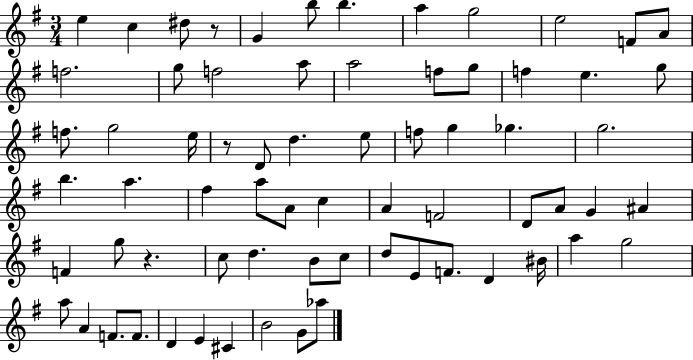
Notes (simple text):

E5/q C5/q D#5/e R/e G4/q B5/e B5/q. A5/q G5/h E5/h F4/e A4/e F5/h. G5/e F5/h A5/e A5/h F5/e G5/e F5/q E5/q. G5/e F5/e. G5/h E5/s R/e D4/e D5/q. E5/e F5/e G5/q Gb5/q. G5/h. B5/q. A5/q. F#5/q A5/e A4/e C5/q A4/q F4/h D4/e A4/e G4/q A#4/q F4/q G5/e R/q. C5/e D5/q. B4/e C5/e D5/e E4/e F4/e. D4/q B#4/s A5/q G5/h A5/e A4/q F4/e. F4/e. D4/q E4/q C#4/q B4/h G4/e Ab5/e